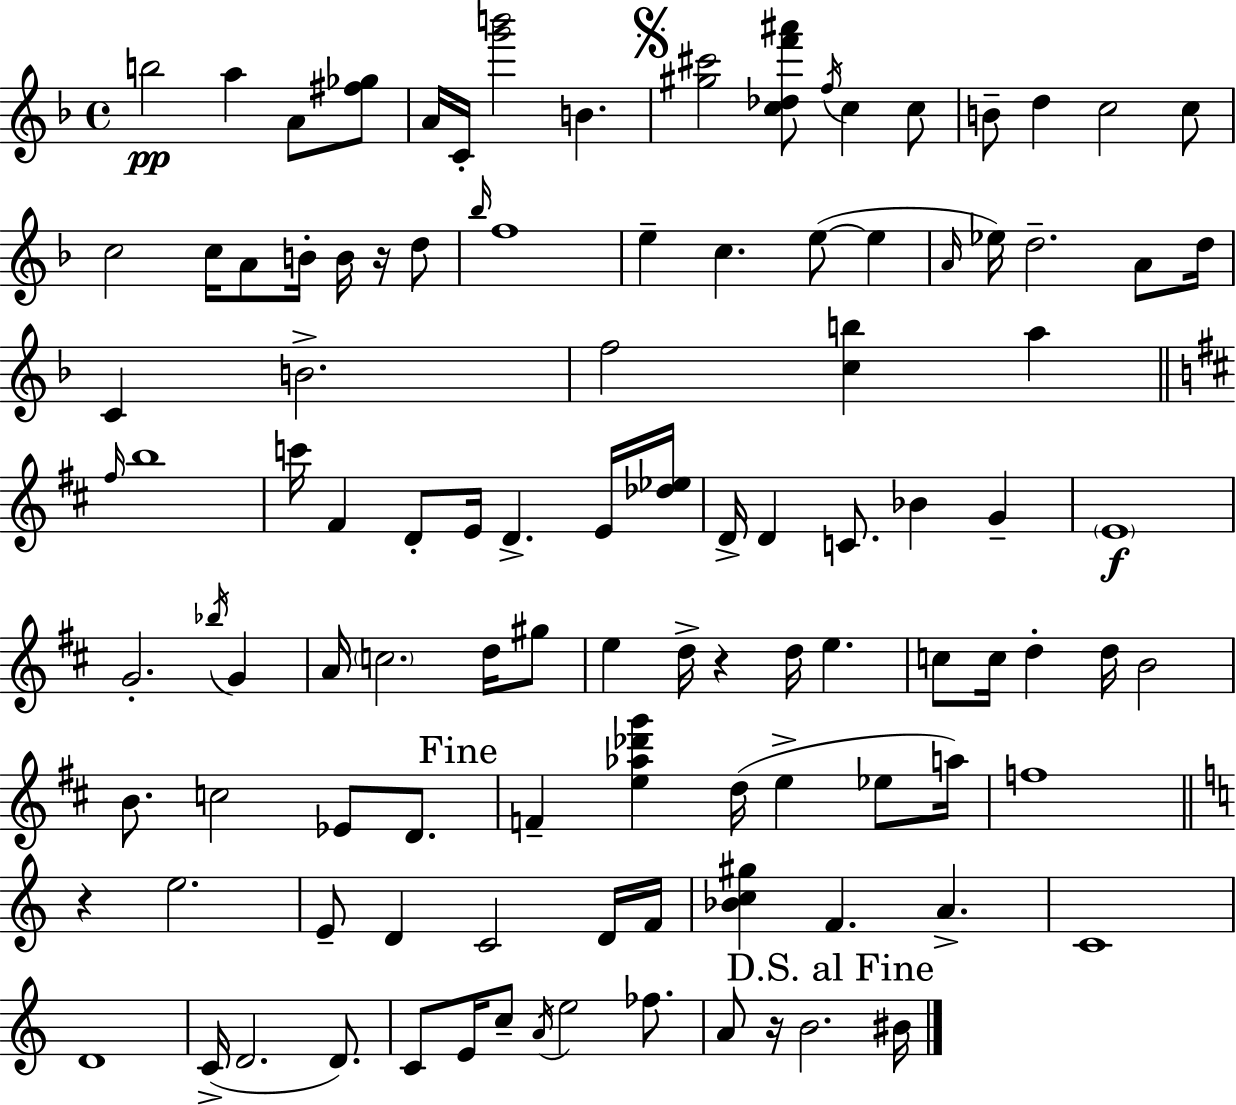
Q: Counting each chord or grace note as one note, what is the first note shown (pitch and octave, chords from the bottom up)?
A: B5